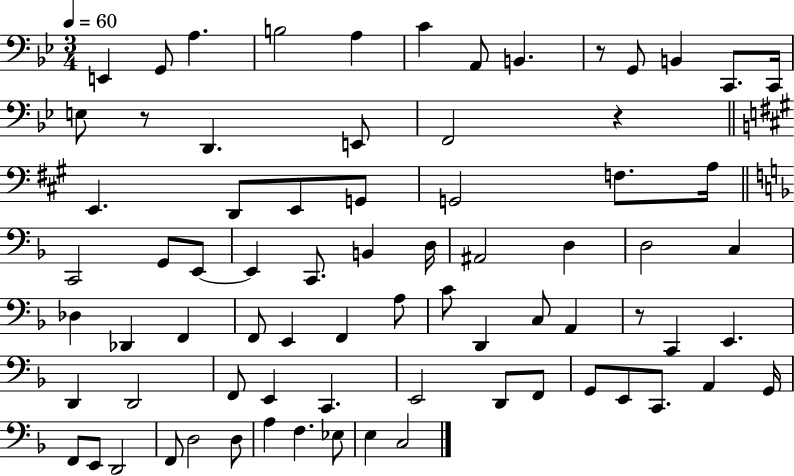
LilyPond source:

{
  \clef bass
  \numericTimeSignature
  \time 3/4
  \key bes \major
  \tempo 4 = 60
  e,4 g,8 a4. | b2 a4 | c'4 a,8 b,4. | r8 g,8 b,4 c,8. c,16 | \break e8 r8 d,4. e,8 | f,2 r4 | \bar "||" \break \key a \major e,4. d,8 e,8 g,8 | g,2 f8. a16 | \bar "||" \break \key f \major c,2 g,8 e,8~ | e,4 c,8. b,4 d16 | ais,2 d4 | d2 c4 | \break des4 des,4 f,4 | f,8 e,4 f,4 a8 | c'8 d,4 c8 a,4 | r8 c,4 e,4. | \break d,4 d,2 | f,8 e,4 c,4. | e,2 d,8 f,8 | g,8 e,8 c,8. a,4 g,16 | \break f,8 e,8 d,2 | f,8 d2 d8 | a4 f4. ees8 | e4 c2 | \break \bar "|."
}